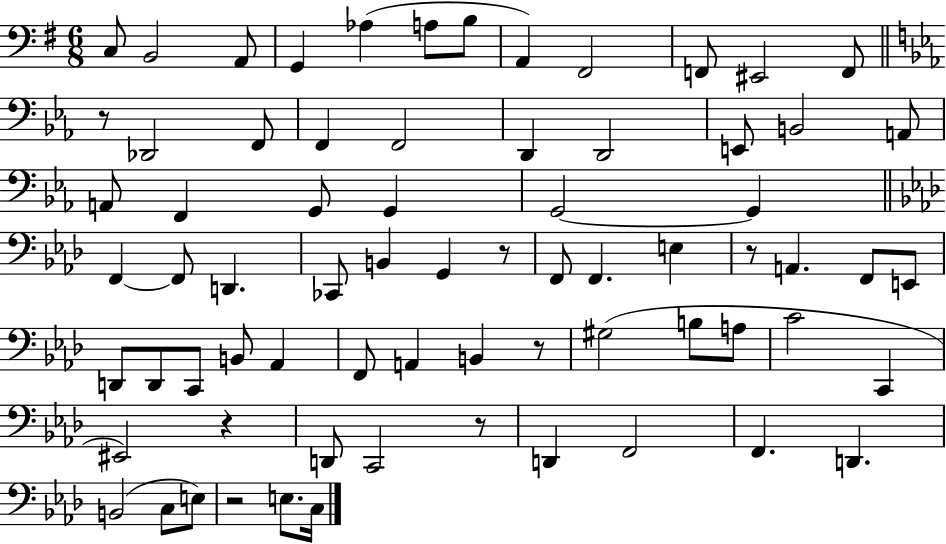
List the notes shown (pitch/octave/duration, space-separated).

C3/e B2/h A2/e G2/q Ab3/q A3/e B3/e A2/q F#2/h F2/e E#2/h F2/e R/e Db2/h F2/e F2/q F2/h D2/q D2/h E2/e B2/h A2/e A2/e F2/q G2/e G2/q G2/h G2/q F2/q F2/e D2/q. Cb2/e B2/q G2/q R/e F2/e F2/q. E3/q R/e A2/q. F2/e E2/e D2/e D2/e C2/e B2/e Ab2/q F2/e A2/q B2/q R/e G#3/h B3/e A3/e C4/h C2/q E#2/h R/q D2/e C2/h R/e D2/q F2/h F2/q. D2/q. B2/h C3/e E3/e R/h E3/e. C3/s